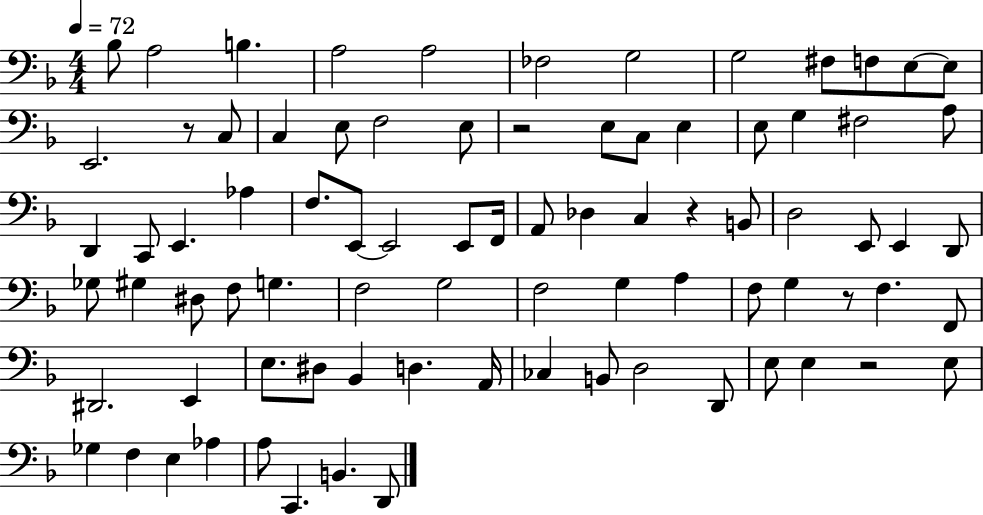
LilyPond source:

{
  \clef bass
  \numericTimeSignature
  \time 4/4
  \key f \major
  \tempo 4 = 72
  bes8 a2 b4. | a2 a2 | fes2 g2 | g2 fis8 f8 e8~ e8 | \break e,2. r8 c8 | c4 e8 f2 e8 | r2 e8 c8 e4 | e8 g4 fis2 a8 | \break d,4 c,8 e,4. aes4 | f8. e,8~ e,2 e,8 f,16 | a,8 des4 c4 r4 b,8 | d2 e,8 e,4 d,8 | \break ges8 gis4 dis8 f8 g4. | f2 g2 | f2 g4 a4 | f8 g4 r8 f4. f,8 | \break dis,2. e,4 | e8. dis8 bes,4 d4. a,16 | ces4 b,8 d2 d,8 | e8 e4 r2 e8 | \break ges4 f4 e4 aes4 | a8 c,4. b,4. d,8 | \bar "|."
}